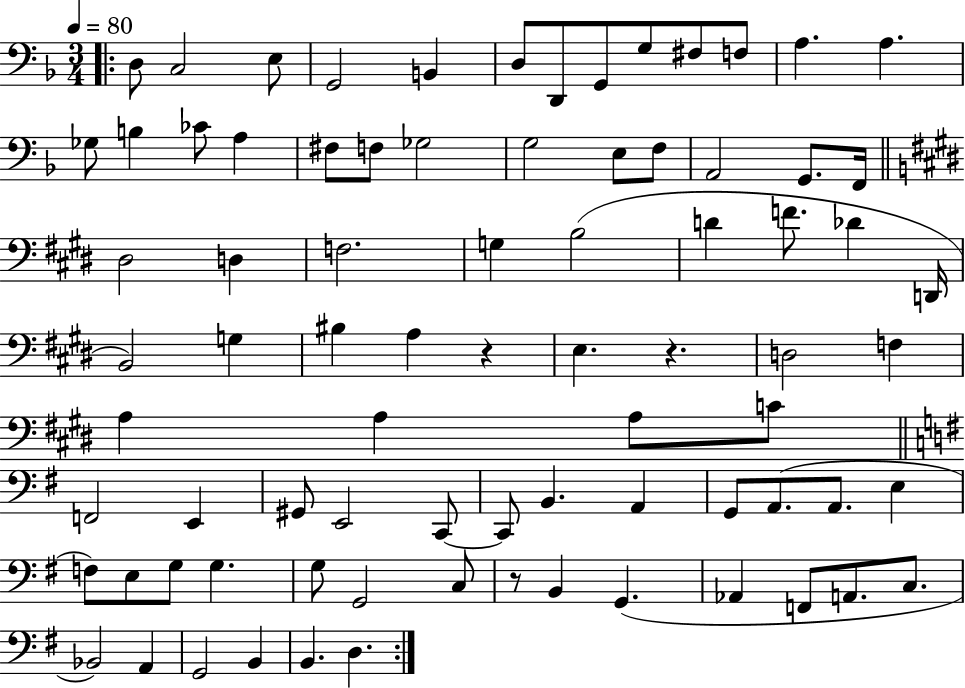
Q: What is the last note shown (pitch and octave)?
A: D3